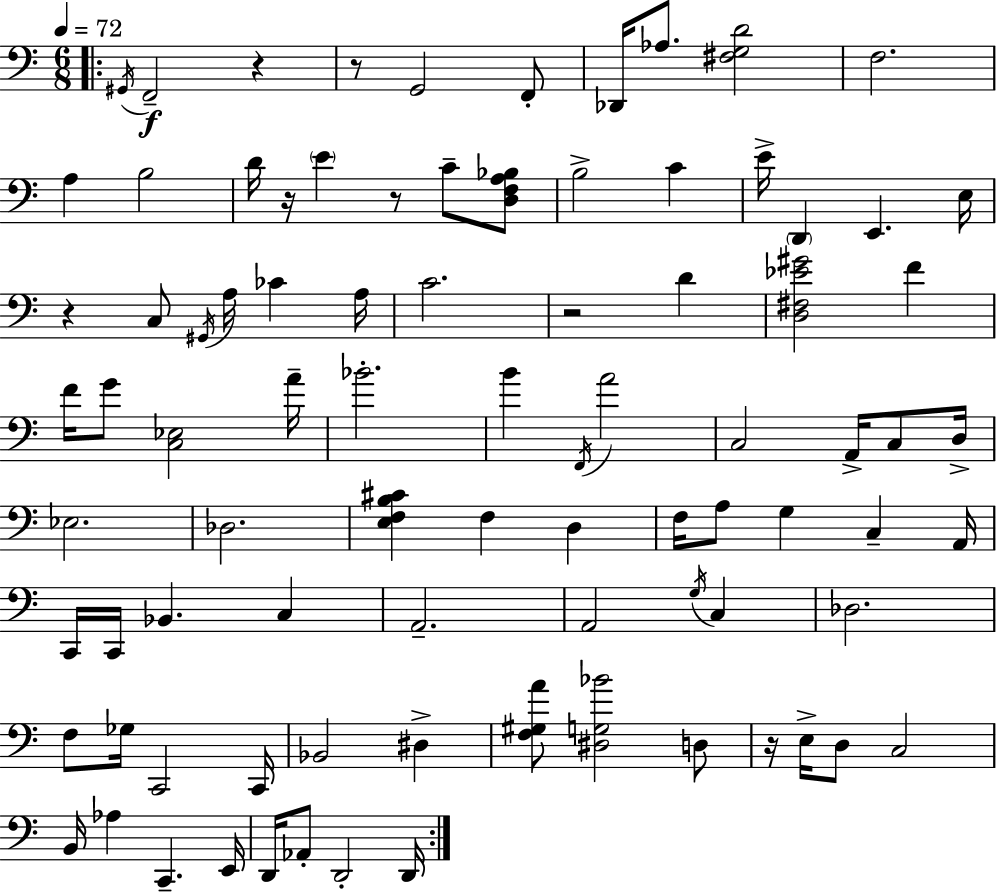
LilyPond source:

{
  \clef bass
  \numericTimeSignature
  \time 6/8
  \key c \major
  \tempo 4 = 72
  \repeat volta 2 { \bar ".|:" \acciaccatura { gis,16 }\f f,2-- r4 | r8 g,2 f,8-. | des,16 aes8. <fis g d'>2 | f2. | \break a4 b2 | d'16 r16 \parenthesize e'4 r8 c'8-- <d f a bes>8 | b2-> c'4 | e'16-> \parenthesize d,4 e,4. e16 | \break r4 c8 \acciaccatura { gis,16 } a16 ces'4 a16 | c'2. | r2 d'4 | <d fis ees' gis'>2 f'4 | \break f'16 g'8 <c ees>2 a'16-- | bes'2.-. | b'4 \acciaccatura { f,16 } a'2 | c2 a,16-> c8 d16-> | \break ees2. | des2. | <e f b cis'>4 f4 d4 | f16 a8 g4 c4-- a,16 | \break c,16 c,16 bes,4. c4 | a,2.-- | a,2 \acciaccatura { g16 } c4 | des2. | \break f8 ges16 c,2 c,16 | bes,2 dis4-> | <f gis a'>8 <dis g bes'>2 d8 | r16 e16-> d8 c2 | \break b,16 aes4 c,4.-- e,16 | d,16 aes,8-. d,2-. d,16 | }
}